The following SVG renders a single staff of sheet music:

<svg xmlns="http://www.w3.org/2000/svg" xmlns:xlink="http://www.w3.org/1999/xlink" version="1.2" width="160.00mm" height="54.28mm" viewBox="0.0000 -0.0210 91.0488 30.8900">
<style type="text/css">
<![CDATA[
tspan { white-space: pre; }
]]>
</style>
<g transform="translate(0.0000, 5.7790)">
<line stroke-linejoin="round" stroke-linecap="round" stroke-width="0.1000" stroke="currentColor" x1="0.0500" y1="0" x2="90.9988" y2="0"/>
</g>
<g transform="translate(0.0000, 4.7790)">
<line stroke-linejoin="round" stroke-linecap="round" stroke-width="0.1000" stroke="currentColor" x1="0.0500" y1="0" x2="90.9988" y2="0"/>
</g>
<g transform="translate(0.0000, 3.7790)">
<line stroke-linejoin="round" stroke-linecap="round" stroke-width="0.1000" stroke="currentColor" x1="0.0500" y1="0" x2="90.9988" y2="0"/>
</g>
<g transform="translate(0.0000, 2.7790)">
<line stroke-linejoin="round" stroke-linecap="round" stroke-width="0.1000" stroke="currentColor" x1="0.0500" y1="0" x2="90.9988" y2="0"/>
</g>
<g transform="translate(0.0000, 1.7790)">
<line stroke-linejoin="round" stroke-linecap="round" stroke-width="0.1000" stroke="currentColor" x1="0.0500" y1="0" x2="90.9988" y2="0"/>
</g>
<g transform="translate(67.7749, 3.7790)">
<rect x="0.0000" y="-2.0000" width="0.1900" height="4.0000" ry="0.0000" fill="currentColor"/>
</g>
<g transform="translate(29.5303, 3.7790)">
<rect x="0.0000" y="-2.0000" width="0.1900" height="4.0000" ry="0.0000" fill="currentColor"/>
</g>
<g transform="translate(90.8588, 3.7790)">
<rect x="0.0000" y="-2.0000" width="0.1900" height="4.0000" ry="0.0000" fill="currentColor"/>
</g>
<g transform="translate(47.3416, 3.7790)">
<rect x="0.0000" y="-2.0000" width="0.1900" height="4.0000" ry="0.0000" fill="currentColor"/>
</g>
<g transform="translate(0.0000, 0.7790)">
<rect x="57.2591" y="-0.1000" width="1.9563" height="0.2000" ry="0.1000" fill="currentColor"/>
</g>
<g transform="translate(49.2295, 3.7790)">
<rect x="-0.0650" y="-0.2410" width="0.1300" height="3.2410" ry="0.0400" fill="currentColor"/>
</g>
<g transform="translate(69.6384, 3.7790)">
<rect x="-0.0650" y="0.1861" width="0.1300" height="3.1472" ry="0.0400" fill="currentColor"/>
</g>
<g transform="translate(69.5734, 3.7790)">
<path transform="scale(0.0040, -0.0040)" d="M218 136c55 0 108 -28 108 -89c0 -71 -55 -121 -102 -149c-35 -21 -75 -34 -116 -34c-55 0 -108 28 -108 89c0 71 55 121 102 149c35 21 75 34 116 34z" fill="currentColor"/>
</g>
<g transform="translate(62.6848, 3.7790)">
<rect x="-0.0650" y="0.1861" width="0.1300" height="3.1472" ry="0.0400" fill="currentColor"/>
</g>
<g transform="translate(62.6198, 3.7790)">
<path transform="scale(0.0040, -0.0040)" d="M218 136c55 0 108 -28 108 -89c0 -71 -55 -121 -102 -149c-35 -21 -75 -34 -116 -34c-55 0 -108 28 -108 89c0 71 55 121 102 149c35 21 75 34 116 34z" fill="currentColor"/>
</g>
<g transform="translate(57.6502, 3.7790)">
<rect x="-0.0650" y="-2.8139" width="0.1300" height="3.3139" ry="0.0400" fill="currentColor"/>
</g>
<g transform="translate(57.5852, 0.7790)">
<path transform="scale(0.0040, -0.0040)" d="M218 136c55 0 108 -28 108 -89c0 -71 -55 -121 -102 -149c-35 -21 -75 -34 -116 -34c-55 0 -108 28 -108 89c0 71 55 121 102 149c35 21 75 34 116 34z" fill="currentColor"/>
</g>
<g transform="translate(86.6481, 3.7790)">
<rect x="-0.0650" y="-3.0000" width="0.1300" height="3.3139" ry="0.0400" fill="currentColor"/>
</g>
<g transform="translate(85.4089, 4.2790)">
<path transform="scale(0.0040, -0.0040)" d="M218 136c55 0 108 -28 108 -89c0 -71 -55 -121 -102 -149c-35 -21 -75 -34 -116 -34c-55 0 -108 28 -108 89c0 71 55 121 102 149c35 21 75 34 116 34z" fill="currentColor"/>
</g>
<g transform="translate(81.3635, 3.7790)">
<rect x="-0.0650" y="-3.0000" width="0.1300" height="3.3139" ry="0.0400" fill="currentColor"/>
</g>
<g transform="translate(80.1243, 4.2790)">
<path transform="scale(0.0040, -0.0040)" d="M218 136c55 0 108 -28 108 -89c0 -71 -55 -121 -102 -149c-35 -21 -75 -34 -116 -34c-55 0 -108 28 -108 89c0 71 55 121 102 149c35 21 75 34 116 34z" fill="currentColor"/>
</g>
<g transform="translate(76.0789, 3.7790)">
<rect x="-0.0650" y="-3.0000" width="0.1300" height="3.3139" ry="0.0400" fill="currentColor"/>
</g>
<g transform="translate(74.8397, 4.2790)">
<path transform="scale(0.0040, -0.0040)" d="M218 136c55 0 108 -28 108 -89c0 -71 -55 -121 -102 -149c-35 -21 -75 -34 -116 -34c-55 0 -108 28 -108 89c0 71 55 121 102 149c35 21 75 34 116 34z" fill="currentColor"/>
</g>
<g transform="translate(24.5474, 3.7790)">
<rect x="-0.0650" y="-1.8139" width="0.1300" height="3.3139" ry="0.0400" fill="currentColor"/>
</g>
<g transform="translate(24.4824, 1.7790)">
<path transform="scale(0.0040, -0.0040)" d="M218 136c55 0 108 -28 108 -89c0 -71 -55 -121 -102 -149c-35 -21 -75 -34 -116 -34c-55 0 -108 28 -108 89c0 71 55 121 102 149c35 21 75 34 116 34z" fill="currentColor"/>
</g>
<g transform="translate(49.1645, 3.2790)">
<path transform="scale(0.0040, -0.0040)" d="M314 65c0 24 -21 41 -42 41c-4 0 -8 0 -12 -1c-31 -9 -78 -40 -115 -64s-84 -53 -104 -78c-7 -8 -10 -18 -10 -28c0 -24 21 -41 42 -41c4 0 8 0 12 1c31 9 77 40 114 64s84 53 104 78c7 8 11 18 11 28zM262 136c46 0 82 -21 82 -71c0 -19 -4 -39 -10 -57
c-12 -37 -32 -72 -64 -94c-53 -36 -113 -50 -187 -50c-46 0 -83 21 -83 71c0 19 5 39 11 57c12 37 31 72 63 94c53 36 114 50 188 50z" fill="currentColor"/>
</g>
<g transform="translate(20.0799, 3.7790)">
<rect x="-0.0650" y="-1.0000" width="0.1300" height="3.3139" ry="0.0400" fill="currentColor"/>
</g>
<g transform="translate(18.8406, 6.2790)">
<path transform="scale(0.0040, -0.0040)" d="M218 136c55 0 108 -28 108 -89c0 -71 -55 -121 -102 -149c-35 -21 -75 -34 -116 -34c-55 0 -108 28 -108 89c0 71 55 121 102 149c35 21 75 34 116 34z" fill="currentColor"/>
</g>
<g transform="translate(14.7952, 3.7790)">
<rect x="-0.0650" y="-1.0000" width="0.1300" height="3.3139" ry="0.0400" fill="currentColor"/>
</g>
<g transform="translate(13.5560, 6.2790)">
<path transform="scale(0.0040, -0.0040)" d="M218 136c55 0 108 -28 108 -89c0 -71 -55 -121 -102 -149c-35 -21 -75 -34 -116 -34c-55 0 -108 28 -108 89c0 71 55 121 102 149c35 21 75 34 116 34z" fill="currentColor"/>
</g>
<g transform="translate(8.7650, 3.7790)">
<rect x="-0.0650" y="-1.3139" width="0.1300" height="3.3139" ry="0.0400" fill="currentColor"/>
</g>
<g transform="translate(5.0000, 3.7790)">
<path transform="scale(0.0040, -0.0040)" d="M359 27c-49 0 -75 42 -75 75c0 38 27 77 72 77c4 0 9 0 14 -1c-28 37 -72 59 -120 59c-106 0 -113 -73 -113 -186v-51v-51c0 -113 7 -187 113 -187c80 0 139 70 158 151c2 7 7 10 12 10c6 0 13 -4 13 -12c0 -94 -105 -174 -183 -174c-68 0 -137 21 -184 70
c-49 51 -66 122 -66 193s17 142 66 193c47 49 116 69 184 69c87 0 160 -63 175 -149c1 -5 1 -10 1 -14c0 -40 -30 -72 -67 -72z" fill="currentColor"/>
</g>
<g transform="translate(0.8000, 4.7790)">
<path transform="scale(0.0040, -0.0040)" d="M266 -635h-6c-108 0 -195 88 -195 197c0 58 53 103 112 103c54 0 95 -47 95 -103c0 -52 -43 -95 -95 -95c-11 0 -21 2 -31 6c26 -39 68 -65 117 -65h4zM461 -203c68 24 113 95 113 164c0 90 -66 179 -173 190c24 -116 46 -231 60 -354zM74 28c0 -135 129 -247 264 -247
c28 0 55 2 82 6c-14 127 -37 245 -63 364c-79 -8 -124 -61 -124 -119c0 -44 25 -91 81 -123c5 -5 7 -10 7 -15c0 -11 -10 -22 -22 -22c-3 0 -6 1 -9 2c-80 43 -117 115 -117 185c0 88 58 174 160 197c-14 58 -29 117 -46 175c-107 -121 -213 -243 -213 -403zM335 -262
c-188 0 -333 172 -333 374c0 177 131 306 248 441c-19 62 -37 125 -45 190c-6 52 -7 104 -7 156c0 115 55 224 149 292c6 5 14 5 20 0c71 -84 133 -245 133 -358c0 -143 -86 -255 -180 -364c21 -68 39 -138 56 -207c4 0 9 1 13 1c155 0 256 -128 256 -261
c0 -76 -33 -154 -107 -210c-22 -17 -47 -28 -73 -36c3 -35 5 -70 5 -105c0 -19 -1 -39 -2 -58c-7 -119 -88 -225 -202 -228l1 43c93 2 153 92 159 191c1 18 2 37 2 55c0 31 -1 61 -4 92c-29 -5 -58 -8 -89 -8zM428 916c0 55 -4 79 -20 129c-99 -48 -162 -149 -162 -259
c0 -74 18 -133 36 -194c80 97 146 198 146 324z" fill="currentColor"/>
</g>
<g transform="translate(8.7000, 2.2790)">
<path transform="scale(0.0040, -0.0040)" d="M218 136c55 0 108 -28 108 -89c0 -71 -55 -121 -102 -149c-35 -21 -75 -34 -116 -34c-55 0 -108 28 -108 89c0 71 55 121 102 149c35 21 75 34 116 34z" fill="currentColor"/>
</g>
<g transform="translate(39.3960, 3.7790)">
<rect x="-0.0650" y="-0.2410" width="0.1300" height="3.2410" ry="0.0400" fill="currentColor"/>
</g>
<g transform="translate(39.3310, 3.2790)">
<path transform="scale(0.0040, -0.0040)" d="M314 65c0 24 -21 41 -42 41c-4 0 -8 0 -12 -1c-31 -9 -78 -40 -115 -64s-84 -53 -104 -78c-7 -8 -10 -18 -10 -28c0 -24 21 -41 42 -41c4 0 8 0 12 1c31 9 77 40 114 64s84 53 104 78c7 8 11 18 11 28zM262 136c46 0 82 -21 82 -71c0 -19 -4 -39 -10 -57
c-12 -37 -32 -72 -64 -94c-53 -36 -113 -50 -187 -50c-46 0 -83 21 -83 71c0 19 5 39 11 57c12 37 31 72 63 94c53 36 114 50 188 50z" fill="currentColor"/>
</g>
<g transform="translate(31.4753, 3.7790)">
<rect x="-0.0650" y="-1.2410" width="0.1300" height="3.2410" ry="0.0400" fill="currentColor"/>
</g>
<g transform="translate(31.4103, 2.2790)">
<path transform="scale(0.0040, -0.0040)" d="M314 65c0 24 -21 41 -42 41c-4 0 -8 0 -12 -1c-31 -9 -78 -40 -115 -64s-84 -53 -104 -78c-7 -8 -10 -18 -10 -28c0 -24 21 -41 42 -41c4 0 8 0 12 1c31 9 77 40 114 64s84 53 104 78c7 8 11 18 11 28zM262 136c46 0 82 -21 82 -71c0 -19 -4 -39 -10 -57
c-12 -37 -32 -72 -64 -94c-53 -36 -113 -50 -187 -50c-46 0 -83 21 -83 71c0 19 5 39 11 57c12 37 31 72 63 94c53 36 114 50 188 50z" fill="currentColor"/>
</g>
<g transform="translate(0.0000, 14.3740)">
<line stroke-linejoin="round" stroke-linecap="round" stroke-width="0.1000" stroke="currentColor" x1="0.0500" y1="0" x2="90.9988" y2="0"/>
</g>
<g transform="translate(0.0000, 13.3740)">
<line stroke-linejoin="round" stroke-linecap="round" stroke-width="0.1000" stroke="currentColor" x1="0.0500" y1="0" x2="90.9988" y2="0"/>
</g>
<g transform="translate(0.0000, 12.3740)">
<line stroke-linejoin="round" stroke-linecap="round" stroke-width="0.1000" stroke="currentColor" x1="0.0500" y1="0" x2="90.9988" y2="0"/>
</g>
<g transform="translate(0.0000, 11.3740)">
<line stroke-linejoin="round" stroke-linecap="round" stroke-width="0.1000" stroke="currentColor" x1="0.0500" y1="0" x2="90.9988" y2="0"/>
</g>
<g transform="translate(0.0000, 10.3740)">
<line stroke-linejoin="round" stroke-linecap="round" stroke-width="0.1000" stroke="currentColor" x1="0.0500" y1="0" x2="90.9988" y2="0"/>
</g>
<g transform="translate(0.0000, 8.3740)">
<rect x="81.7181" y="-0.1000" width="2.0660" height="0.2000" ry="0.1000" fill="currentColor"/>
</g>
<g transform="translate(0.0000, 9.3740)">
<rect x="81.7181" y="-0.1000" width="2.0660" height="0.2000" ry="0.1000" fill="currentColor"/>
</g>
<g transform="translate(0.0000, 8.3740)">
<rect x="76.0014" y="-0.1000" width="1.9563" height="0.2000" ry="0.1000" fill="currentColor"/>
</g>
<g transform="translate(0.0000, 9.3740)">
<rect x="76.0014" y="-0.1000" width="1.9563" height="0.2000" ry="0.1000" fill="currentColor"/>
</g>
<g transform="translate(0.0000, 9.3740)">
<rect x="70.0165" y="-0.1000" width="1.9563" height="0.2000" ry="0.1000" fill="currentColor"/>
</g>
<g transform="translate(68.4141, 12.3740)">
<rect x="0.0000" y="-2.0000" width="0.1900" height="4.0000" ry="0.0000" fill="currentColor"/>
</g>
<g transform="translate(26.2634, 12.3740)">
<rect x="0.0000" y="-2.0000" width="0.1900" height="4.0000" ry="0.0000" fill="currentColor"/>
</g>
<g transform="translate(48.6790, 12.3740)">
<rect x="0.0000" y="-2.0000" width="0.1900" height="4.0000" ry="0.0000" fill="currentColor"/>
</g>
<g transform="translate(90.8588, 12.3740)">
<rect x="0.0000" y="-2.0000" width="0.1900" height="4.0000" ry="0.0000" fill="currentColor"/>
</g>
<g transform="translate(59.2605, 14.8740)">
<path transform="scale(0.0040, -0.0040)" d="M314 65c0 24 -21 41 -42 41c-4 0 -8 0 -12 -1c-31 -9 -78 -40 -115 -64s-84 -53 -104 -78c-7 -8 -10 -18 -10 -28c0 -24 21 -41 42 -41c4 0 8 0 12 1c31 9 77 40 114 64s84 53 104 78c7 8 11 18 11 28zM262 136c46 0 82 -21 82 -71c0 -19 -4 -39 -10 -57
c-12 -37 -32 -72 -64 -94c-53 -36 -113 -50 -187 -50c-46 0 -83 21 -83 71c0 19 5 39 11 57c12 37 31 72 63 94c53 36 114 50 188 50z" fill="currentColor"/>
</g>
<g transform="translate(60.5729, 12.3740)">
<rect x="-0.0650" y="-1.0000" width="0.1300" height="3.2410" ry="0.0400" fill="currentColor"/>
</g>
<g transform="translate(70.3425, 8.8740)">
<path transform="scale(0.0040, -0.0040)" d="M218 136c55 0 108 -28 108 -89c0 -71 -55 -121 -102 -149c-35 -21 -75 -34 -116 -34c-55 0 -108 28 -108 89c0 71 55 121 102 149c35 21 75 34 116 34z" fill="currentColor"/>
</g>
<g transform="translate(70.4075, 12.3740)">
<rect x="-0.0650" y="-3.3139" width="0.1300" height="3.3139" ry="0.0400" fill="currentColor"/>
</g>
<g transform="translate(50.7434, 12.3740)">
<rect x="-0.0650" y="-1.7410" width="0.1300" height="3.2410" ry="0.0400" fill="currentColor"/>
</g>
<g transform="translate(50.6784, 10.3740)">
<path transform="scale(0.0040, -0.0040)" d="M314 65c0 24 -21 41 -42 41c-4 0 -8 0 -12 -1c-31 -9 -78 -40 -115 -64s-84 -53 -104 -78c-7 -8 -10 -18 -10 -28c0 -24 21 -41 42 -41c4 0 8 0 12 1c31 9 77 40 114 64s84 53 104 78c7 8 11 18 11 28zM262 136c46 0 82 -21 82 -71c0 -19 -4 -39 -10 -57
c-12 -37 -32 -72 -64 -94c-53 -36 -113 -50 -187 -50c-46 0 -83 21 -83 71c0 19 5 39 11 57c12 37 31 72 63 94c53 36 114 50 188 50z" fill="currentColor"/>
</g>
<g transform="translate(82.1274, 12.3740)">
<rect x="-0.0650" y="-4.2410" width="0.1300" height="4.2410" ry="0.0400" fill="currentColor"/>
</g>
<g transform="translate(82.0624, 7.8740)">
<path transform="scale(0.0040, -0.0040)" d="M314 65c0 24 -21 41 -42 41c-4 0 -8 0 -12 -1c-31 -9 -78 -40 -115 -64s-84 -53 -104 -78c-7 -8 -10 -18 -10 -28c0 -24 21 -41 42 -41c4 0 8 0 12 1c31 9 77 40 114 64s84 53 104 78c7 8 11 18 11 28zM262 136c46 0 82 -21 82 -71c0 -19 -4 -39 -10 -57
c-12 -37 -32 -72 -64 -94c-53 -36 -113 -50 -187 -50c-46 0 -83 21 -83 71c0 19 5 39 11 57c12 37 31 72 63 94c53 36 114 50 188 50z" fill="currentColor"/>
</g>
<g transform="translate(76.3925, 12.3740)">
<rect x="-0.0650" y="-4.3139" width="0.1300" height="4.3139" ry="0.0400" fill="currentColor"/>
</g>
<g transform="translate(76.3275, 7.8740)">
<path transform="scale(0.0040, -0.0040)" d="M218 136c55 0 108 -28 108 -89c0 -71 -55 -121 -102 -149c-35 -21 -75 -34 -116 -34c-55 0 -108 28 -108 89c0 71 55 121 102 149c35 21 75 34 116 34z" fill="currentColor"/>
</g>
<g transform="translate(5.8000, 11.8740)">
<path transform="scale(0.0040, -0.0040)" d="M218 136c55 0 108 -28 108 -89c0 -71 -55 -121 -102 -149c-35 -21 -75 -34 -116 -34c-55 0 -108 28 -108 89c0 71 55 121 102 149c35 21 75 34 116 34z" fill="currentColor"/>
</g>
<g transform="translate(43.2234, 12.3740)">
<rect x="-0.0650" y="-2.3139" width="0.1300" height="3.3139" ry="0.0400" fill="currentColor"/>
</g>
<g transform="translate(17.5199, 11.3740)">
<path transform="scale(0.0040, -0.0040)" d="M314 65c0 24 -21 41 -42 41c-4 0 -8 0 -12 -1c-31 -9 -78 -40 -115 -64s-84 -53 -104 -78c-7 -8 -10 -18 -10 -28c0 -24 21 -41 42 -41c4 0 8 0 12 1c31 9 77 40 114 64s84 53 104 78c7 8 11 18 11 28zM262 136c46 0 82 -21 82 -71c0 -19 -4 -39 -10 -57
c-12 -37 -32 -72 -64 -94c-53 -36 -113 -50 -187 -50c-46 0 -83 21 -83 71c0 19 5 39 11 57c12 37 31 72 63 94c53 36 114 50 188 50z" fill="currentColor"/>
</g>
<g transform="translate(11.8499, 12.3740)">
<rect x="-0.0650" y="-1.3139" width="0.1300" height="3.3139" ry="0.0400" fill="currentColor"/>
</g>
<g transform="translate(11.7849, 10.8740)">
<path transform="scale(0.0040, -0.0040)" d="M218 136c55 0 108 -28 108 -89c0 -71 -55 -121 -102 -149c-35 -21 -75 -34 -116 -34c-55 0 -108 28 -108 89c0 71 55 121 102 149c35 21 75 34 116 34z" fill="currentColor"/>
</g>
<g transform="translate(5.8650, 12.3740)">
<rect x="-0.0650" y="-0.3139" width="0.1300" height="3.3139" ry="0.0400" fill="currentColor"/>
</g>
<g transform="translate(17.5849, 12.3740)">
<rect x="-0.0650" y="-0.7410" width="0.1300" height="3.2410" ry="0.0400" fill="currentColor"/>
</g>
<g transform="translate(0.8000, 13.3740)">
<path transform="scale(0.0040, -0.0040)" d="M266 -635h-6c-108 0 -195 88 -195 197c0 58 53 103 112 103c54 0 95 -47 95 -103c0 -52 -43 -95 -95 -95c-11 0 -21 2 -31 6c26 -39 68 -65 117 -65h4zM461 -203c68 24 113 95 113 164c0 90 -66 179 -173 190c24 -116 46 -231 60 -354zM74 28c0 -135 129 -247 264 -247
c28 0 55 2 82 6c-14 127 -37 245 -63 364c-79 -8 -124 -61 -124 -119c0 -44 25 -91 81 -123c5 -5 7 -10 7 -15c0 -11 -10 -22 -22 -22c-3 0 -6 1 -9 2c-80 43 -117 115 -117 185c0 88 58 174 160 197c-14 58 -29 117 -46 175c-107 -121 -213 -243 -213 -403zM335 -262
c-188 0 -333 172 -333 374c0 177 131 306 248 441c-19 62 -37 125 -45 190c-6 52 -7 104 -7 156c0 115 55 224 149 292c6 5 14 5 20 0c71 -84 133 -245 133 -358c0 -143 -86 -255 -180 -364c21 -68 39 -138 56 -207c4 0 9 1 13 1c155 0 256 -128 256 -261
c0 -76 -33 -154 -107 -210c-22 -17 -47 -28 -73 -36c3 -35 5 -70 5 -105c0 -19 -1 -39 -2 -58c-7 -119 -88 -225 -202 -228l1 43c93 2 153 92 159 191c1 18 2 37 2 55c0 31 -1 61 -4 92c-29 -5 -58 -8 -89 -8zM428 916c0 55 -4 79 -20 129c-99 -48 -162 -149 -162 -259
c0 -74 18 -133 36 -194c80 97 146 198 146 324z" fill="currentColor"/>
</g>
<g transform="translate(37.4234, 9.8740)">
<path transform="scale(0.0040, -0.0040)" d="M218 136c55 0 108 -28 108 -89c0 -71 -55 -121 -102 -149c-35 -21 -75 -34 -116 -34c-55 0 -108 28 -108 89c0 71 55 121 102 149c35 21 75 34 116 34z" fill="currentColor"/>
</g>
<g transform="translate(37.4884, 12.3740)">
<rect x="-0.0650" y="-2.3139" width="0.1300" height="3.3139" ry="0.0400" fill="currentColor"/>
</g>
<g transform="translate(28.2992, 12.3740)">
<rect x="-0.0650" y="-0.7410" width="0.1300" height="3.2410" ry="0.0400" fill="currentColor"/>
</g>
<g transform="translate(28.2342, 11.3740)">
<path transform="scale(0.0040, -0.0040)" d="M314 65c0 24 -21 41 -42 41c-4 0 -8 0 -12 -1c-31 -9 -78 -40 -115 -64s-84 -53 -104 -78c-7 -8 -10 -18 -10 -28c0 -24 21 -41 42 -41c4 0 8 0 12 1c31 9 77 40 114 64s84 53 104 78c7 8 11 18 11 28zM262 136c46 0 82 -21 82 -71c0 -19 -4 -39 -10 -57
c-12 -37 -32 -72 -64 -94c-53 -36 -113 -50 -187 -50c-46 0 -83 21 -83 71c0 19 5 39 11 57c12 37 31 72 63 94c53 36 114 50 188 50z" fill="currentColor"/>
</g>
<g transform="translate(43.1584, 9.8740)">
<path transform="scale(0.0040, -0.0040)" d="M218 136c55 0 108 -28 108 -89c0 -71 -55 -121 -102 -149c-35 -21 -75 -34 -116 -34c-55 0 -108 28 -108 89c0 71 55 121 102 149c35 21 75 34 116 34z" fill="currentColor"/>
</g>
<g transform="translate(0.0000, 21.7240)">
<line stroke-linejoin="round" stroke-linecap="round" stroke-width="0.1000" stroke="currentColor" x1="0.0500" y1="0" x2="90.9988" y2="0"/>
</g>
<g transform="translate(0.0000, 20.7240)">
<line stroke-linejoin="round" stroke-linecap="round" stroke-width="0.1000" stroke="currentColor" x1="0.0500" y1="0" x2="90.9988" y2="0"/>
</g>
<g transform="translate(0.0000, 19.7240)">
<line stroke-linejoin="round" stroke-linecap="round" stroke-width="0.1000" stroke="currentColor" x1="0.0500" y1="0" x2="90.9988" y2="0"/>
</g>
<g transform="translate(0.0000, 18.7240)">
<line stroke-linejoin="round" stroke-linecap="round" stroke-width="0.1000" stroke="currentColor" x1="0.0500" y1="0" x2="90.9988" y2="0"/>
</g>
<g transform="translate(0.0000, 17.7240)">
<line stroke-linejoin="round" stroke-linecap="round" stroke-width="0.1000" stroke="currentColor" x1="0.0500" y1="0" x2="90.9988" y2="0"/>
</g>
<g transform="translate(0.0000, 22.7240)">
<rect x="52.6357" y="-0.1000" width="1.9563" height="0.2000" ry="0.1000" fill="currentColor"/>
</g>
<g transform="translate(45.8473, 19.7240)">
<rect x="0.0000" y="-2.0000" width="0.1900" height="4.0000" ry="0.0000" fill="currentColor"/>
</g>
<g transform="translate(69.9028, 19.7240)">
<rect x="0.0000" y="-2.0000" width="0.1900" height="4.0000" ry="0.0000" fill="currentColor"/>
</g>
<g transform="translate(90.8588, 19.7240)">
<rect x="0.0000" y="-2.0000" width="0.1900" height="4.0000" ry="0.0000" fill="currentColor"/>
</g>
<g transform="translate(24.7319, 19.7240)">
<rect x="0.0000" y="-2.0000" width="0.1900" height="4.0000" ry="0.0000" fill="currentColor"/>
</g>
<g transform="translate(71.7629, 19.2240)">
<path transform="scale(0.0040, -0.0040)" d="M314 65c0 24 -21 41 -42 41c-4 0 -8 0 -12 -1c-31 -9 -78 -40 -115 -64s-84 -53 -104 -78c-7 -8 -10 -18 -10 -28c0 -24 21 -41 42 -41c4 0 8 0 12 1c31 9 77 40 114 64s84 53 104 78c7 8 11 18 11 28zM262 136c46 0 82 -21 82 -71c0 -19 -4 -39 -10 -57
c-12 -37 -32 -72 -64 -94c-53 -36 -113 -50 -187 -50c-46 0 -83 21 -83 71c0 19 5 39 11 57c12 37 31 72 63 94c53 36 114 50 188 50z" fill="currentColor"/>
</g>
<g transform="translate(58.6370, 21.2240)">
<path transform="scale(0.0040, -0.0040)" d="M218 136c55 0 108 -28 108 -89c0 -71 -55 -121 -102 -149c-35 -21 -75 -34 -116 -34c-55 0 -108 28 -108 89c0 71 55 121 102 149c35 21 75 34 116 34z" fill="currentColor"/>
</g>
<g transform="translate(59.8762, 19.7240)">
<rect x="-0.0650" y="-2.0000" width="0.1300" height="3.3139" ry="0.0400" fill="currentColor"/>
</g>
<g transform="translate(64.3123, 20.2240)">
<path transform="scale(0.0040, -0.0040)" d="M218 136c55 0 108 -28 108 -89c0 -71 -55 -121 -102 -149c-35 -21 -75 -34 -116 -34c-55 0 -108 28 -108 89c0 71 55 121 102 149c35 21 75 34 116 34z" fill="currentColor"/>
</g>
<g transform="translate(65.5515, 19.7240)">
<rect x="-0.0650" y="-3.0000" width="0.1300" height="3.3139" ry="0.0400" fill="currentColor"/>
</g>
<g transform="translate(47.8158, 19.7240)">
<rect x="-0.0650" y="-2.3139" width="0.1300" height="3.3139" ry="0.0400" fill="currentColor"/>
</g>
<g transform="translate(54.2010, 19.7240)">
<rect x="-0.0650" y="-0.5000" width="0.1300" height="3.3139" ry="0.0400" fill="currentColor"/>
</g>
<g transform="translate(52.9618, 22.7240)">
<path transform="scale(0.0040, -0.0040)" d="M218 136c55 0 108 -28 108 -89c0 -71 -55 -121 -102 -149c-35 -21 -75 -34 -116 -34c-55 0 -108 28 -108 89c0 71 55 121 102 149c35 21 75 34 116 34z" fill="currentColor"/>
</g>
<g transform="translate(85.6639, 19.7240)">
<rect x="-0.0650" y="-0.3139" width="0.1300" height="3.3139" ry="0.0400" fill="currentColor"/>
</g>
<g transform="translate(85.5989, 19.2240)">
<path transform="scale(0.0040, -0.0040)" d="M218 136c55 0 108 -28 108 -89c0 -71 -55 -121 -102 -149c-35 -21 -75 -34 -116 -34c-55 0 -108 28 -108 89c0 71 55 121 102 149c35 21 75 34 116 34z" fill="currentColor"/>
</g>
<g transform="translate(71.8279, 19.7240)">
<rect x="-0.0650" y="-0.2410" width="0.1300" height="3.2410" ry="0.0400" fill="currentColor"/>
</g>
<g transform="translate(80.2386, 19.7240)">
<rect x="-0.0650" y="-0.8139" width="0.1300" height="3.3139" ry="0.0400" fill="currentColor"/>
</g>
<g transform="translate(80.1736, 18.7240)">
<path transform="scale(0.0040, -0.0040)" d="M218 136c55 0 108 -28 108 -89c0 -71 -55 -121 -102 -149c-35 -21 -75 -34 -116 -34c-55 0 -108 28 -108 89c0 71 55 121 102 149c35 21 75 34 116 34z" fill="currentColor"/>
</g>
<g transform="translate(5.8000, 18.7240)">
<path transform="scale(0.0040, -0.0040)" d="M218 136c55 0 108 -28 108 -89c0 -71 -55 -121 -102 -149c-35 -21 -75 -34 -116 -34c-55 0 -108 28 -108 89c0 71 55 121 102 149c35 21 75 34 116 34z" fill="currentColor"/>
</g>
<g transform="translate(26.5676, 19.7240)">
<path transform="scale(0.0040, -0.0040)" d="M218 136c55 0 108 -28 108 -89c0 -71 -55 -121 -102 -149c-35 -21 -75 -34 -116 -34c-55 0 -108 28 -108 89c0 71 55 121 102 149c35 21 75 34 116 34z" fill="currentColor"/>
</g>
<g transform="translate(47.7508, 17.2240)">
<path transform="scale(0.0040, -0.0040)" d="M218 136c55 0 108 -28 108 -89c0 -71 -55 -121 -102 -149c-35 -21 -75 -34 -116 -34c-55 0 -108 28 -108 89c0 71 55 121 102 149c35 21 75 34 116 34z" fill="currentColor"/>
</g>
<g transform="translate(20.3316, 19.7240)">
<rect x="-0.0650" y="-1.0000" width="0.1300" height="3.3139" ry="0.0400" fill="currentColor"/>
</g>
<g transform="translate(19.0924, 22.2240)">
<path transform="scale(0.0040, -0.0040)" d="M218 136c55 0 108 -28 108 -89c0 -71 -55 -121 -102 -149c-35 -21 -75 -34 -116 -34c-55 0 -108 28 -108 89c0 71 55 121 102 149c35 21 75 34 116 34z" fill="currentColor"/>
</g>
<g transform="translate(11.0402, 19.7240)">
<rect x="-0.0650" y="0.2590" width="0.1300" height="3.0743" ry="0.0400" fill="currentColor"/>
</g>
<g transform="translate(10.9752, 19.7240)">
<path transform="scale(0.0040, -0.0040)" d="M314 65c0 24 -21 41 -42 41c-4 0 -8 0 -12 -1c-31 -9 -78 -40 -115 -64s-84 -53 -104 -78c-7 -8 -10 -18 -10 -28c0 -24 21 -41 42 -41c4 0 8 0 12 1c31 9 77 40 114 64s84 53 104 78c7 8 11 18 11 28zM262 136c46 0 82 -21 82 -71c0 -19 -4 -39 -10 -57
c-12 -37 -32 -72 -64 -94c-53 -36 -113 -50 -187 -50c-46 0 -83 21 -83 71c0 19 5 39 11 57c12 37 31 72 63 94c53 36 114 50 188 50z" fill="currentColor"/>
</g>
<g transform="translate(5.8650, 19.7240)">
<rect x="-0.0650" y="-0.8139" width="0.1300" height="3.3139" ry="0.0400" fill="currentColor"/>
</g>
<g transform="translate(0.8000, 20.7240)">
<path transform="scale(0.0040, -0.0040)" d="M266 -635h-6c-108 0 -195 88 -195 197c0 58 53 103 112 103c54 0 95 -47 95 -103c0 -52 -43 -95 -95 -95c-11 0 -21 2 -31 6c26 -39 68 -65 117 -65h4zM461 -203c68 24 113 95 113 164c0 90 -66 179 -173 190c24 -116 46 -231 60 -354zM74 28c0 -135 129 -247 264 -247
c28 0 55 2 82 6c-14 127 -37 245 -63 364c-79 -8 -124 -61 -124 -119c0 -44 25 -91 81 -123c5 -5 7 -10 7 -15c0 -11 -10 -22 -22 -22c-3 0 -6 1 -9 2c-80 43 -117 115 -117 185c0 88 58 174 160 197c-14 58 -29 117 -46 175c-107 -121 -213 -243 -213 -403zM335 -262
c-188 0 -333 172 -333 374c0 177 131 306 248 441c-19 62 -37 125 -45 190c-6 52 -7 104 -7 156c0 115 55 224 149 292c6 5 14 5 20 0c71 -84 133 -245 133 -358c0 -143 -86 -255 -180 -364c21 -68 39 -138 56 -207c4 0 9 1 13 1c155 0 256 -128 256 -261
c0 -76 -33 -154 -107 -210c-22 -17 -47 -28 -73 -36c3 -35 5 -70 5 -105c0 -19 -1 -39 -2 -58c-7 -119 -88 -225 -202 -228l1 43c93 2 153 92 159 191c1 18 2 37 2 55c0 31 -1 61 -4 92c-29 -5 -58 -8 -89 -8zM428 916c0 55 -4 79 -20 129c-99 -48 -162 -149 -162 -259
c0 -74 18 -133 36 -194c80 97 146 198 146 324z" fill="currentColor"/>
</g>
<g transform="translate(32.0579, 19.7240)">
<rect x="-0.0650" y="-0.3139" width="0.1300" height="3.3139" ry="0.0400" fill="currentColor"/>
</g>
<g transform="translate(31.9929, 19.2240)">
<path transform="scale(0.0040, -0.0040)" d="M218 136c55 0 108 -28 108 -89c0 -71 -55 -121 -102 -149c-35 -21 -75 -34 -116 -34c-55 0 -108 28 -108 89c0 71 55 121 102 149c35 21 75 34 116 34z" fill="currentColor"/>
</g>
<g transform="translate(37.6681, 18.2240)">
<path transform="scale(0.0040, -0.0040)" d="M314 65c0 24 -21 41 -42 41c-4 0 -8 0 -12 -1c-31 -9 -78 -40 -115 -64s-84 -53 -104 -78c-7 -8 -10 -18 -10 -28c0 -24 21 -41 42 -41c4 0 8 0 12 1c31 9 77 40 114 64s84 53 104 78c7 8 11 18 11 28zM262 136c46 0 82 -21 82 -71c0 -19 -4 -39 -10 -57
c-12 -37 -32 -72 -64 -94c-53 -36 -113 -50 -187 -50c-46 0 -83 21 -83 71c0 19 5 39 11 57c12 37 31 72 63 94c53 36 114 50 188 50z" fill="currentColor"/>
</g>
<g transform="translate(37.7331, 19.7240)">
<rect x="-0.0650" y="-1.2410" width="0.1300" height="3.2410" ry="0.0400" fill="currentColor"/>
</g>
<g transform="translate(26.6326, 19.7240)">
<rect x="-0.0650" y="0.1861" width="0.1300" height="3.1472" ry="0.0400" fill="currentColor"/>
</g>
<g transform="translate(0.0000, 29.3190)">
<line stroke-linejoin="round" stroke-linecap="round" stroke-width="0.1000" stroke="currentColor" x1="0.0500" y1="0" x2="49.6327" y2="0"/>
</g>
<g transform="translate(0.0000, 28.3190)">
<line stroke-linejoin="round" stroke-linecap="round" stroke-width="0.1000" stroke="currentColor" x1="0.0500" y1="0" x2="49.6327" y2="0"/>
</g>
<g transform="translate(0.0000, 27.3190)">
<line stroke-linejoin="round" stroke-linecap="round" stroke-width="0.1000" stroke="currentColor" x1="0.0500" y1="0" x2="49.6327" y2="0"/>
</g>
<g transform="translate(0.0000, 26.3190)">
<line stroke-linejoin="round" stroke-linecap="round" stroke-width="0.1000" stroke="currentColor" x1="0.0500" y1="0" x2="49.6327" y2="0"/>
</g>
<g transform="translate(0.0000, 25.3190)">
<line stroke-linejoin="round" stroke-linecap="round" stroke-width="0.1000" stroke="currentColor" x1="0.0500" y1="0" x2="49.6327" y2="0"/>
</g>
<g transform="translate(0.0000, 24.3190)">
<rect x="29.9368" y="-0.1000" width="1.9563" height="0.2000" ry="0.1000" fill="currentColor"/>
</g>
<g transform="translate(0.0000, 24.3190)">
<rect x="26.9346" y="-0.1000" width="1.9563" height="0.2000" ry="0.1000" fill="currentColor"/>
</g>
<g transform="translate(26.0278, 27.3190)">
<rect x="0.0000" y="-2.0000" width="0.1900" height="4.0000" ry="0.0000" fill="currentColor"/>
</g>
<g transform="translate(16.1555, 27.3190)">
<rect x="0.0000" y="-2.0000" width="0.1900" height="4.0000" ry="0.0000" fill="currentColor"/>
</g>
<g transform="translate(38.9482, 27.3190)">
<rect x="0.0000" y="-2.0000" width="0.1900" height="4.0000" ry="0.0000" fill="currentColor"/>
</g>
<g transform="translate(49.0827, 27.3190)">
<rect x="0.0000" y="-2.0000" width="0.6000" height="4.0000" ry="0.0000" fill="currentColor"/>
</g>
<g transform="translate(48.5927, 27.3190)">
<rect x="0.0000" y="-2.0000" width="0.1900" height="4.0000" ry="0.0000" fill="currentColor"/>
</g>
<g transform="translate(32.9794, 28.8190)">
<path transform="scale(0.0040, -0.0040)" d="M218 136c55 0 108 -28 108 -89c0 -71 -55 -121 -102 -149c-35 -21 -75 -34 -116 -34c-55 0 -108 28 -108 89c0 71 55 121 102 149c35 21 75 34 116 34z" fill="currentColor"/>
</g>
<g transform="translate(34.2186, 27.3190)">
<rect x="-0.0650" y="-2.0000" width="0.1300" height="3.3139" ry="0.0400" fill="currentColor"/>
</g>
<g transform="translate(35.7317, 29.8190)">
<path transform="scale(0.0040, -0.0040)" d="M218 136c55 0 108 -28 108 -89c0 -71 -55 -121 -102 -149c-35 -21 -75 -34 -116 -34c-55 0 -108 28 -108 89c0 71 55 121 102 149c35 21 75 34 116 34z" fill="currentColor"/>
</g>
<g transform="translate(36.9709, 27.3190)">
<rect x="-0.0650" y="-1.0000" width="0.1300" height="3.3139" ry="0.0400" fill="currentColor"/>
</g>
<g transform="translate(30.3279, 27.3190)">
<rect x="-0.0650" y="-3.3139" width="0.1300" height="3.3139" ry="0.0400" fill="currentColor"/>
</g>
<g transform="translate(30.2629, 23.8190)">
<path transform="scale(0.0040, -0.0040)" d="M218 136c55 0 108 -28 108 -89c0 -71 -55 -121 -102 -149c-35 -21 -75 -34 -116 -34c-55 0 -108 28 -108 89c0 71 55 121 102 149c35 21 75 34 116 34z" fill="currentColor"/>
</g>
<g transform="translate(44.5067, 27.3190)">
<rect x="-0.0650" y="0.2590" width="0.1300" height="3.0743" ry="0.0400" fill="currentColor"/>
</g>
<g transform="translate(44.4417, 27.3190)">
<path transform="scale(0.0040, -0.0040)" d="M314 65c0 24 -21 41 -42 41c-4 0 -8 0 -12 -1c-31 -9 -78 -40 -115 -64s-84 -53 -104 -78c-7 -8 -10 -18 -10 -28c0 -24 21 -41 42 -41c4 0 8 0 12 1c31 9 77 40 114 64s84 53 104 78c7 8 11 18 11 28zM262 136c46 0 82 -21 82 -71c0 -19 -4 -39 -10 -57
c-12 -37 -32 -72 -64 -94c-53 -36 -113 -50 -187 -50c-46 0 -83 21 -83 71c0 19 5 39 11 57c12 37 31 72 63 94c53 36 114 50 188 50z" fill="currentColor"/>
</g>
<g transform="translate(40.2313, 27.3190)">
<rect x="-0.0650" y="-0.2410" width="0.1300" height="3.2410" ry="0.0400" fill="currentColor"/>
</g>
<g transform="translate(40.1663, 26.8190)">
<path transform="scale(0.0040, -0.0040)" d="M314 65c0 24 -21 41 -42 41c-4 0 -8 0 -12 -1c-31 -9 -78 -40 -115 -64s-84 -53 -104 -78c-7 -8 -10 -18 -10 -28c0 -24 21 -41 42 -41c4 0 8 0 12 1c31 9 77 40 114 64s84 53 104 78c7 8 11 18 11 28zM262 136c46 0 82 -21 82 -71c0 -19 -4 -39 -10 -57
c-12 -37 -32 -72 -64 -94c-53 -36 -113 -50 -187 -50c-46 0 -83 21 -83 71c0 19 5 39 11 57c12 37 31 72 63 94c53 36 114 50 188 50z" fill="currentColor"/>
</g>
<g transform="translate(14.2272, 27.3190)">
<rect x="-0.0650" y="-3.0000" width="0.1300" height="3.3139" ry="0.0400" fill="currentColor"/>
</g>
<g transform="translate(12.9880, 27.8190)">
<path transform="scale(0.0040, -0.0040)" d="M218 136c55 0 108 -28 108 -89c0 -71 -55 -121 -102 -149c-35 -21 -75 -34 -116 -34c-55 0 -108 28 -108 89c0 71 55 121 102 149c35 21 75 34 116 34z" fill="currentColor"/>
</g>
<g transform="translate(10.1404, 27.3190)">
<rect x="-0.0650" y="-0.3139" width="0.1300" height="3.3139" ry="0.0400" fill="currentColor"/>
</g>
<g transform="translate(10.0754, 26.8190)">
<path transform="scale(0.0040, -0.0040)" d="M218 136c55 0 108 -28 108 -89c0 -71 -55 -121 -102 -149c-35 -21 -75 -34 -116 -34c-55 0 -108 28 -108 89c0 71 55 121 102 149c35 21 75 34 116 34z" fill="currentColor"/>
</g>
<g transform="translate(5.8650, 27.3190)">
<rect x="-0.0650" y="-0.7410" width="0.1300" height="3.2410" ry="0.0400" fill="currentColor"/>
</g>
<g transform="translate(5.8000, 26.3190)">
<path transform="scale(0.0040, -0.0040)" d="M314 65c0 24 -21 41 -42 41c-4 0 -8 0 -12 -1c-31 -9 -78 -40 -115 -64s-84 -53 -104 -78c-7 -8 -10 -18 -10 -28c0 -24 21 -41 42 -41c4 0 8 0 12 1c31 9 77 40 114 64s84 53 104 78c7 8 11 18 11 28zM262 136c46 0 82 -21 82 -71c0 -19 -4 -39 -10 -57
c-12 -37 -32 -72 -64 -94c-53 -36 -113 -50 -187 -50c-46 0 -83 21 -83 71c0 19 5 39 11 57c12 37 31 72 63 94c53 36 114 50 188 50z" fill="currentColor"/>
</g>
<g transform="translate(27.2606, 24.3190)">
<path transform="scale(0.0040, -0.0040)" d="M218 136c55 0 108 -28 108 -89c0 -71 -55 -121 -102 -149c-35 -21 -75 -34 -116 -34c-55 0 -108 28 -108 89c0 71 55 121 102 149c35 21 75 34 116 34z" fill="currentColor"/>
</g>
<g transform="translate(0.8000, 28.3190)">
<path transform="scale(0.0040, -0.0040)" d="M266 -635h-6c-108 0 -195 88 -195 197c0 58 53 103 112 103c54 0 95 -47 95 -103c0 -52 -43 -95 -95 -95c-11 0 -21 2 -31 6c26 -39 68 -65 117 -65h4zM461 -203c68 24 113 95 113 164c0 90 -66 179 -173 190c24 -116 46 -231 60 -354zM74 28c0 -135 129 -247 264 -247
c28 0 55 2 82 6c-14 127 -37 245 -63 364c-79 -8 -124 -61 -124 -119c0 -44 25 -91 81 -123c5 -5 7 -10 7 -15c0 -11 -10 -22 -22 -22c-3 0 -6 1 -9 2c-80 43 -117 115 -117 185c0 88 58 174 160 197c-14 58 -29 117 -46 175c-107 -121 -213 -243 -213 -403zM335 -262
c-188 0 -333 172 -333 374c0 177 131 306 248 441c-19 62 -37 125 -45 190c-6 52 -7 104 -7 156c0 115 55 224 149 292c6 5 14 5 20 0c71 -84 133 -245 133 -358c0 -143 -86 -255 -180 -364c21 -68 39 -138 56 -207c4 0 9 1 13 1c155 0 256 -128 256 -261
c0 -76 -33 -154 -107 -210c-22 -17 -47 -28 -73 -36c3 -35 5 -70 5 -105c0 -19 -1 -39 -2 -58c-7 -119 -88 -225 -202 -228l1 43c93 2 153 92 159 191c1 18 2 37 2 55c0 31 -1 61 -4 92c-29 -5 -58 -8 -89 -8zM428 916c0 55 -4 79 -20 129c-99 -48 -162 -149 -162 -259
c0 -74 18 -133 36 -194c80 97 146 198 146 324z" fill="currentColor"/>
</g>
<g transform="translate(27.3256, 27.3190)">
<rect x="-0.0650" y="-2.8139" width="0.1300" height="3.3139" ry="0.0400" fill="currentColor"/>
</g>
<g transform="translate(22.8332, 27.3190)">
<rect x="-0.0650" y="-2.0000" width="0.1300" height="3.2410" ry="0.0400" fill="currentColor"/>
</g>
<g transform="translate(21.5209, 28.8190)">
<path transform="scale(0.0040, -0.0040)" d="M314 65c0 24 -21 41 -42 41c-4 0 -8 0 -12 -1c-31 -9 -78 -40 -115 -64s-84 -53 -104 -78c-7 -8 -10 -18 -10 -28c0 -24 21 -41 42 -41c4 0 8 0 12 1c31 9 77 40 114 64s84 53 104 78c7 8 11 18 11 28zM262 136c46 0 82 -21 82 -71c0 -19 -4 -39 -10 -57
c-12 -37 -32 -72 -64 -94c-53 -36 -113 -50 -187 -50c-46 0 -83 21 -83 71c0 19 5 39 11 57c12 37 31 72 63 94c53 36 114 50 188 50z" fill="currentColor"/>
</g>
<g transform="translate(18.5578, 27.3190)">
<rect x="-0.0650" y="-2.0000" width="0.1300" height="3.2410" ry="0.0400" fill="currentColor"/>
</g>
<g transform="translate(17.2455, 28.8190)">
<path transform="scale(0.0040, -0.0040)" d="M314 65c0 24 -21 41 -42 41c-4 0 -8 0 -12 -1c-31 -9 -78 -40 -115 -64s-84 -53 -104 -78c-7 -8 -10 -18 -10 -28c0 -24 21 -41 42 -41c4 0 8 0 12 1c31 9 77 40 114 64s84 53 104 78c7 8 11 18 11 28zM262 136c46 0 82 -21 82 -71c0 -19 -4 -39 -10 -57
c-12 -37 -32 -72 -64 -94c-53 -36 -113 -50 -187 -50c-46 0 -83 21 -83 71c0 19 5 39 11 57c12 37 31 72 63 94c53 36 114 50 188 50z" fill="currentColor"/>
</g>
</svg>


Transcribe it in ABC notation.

X:1
T:
M:C
L:1/8
K:C
e2 D2 D2 f2 | e4 c4 | c4 a2 B2 | B2 A2 A2 A2 |
c2 e2 d4 | d4 g2 g2 | f4 D4 | b2 d'2 d'4 |
d2 B4 D2 | B2 c2 e4 | g2 C2 F2 A2 | c4 d2 c2 |
d4 c2 A2 | F4 F4 | a2 b2 F2 D2 | c4 B4 |]